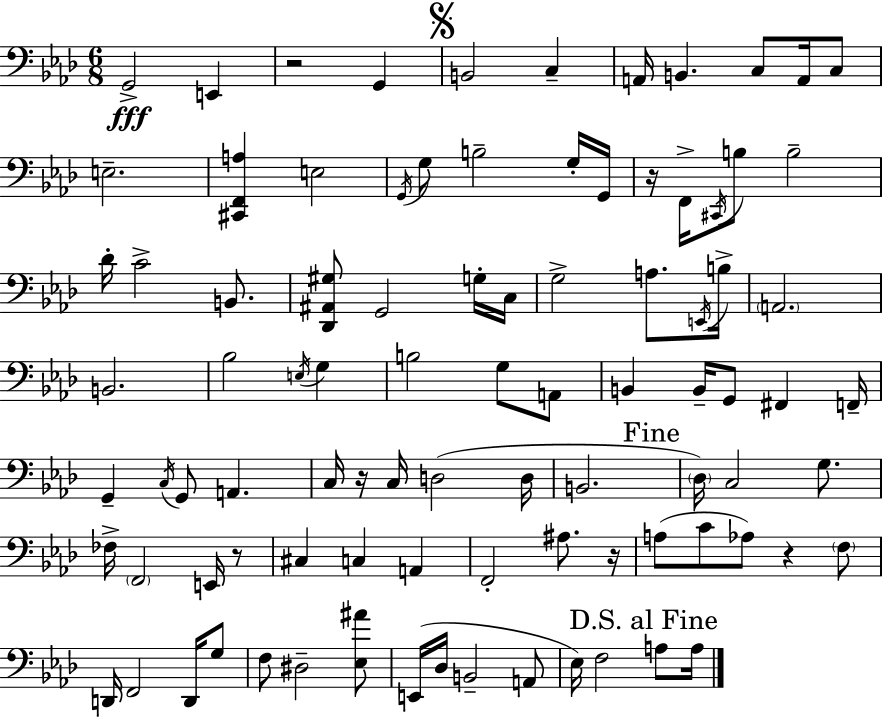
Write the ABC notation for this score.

X:1
T:
M:6/8
L:1/8
K:Fm clef=bass
!fff!!accent!G,,4 =E,,2 | z4 G,,2 !segno!| =B,,4 !tenuto!C,2 | =A,,/2 =B,,3 C, =A,,/2 C, |
!tenuto!=E,6 | [^C,,F,,=A,]2 =E,4 | {/G,,/2} G, !tenuto!=B,4 .G,/2 G,,/2 | z/2 !accent!F,,/2 {/^C,,/2} =B, !tenuto!=B,4 |
.D/2 !accent!C4 =B,,3/2 | [D,,^A,,^G,] =G,,4 .=G,/2 C,/2 | !accent!G,4 =A,3/2 {/=E,,/2} !accent!=B,/2 | =A,,6 |
=B,,6 | B,4 {/=E,/2} G,2 | =B,4 G, =A,, | =B,,2 !tenuto!=B,,/2 G,, ^F,,2 !tenuto!=F,,/2 |
!tenuto!G,,2 {/C,/2} G,, =A,,3 | C,/2 z/2 C,/2 (=D,4 =D,/2 | =B,,6 "^Fine"| D,/2) C,4 G,3/2 |
!accent!_F,/2 =F,,4 =E,,/2 z | ^C,2 =C,2 =A,,2 | .F,,4 ^A,3/2 z/2 | (=A, C _A,) z2 F, |
=D,,/2 F,,4 =D,,/2 G, | F, !tenuto!^D,4 [E,^A] | (=E,,/2 D,/2 !tenuto!=B,,4 =A,, | E,/2) F,4 =A, =A,/2 "^D.S. al Fine"|]